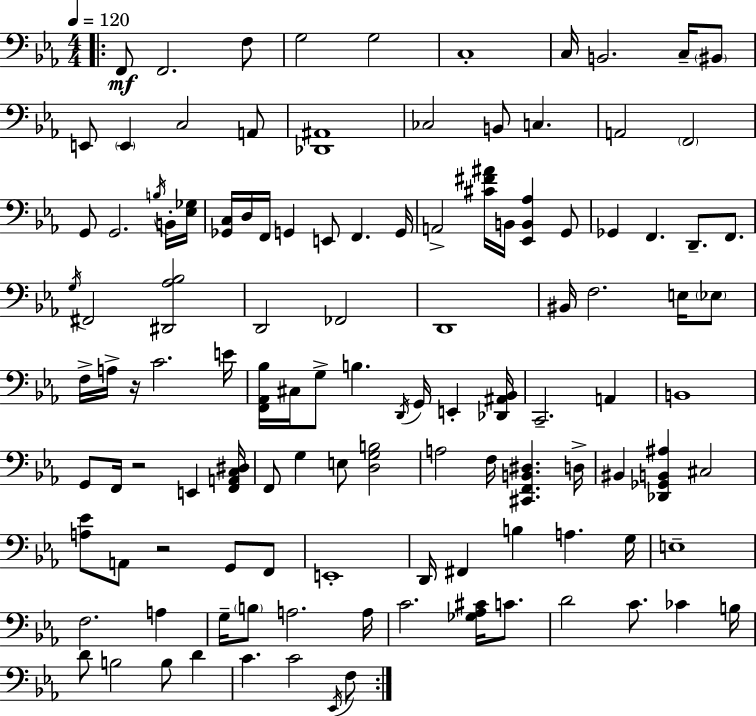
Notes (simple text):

F2/e F2/h. F3/e G3/h G3/h C3/w C3/s B2/h. C3/s B#2/e E2/e E2/q C3/h A2/e [Db2,A#2]/w Cb3/h B2/e C3/q. A2/h F2/h G2/e G2/h. {B3/s} B2/s [Eb3,Gb3]/s [Gb2,C3]/s D3/s F2/s G2/q E2/e F2/q. G2/s A2/h [C#4,F#4,A#4]/s B2/s [Eb2,B2,Ab3]/q G2/e Gb2/q F2/q. D2/e. F2/e. {G3/s} F#2/h [D#2,Ab3,Bb3]/h D2/h Fb2/h D2/w B#2/s F3/h. E3/s Eb3/e F3/s A3/s R/s C4/h. E4/s [F2,Ab2,Bb3]/s C#3/s G3/e B3/q. {D2/s} G2/s E2/q [Db2,A#2,Bb2]/s C2/h. A2/q B2/w G2/e F2/s R/h E2/q [F2,A2,C3,D#3]/s F2/e G3/q E3/e [D3,G3,B3]/h A3/h F3/s [C#2,F2,B2,D#3]/q. D3/s B#2/q [Db2,Gb2,B2,A#3]/q C#3/h [A3,Eb4]/e A2/e R/h G2/e F2/e E2/w D2/s F#2/q B3/q A3/q. G3/s E3/w F3/h. A3/q G3/s B3/e A3/h. A3/s C4/h. [Gb3,Ab3,C#4]/s C4/e. D4/h C4/e. Cb4/q B3/s D4/e B3/h B3/e D4/q C4/q. C4/h {Eb2/s} F3/e